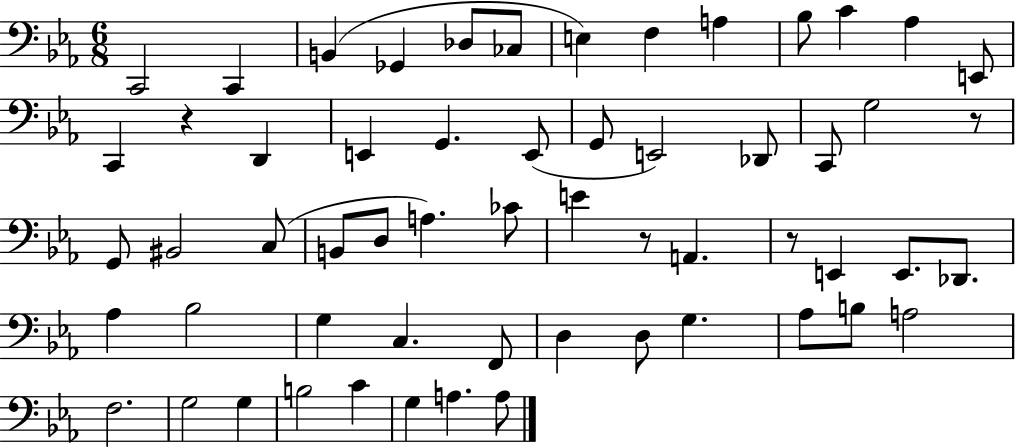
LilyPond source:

{
  \clef bass
  \numericTimeSignature
  \time 6/8
  \key ees \major
  c,2 c,4 | b,4( ges,4 des8 ces8 | e4) f4 a4 | bes8 c'4 aes4 e,8 | \break c,4 r4 d,4 | e,4 g,4. e,8( | g,8 e,2) des,8 | c,8 g2 r8 | \break g,8 bis,2 c8( | b,8 d8 a4.) ces'8 | e'4 r8 a,4. | r8 e,4 e,8. des,8. | \break aes4 bes2 | g4 c4. f,8 | d4 d8 g4. | aes8 b8 a2 | \break f2. | g2 g4 | b2 c'4 | g4 a4. a8 | \break \bar "|."
}